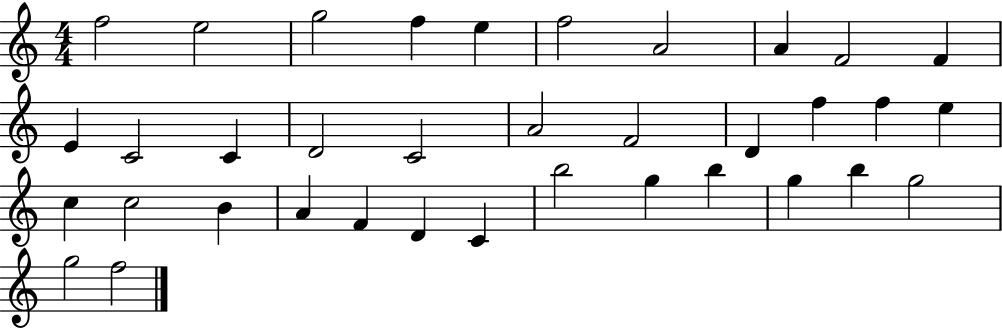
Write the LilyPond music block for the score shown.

{
  \clef treble
  \numericTimeSignature
  \time 4/4
  \key c \major
  f''2 e''2 | g''2 f''4 e''4 | f''2 a'2 | a'4 f'2 f'4 | \break e'4 c'2 c'4 | d'2 c'2 | a'2 f'2 | d'4 f''4 f''4 e''4 | \break c''4 c''2 b'4 | a'4 f'4 d'4 c'4 | b''2 g''4 b''4 | g''4 b''4 g''2 | \break g''2 f''2 | \bar "|."
}